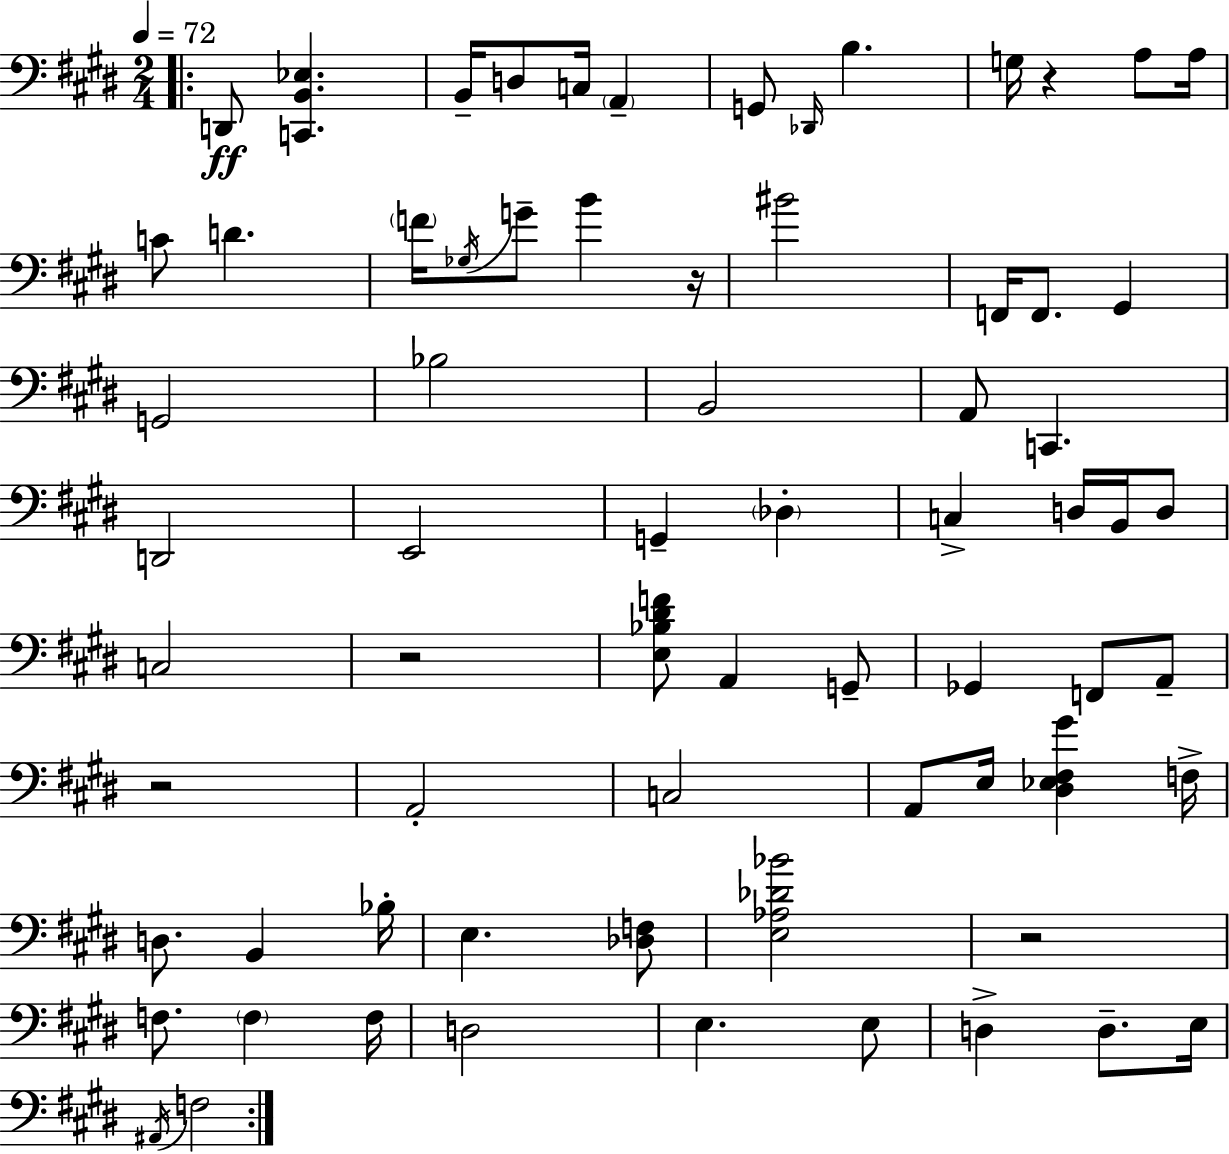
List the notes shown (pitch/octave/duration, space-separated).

D2/e [C2,B2,Eb3]/q. B2/s D3/e C3/s A2/q G2/e {Db2/s} B3/q. G3/s R/q A3/e A3/s C4/e D4/q. F4/s {Gb3/s} G4/e B4/q R/s B#4/h F2/s F2/e. G#2/q G2/h Bb3/h B2/h A2/e C2/q. D2/h E2/h G2/q Db3/q C3/q D3/s B2/s D3/e C3/h R/h [E3,Bb3,D#4,F4]/e A2/q G2/e Gb2/q F2/e A2/e R/h A2/h C3/h A2/e E3/s [D#3,Eb3,F#3,G#4]/q F3/s D3/e. B2/q Bb3/s E3/q. [Db3,F3]/e [E3,Ab3,Db4,Bb4]/h R/h F3/e. F3/q F3/s D3/h E3/q. E3/e D3/q D3/e. E3/s {A#2/s} F3/h